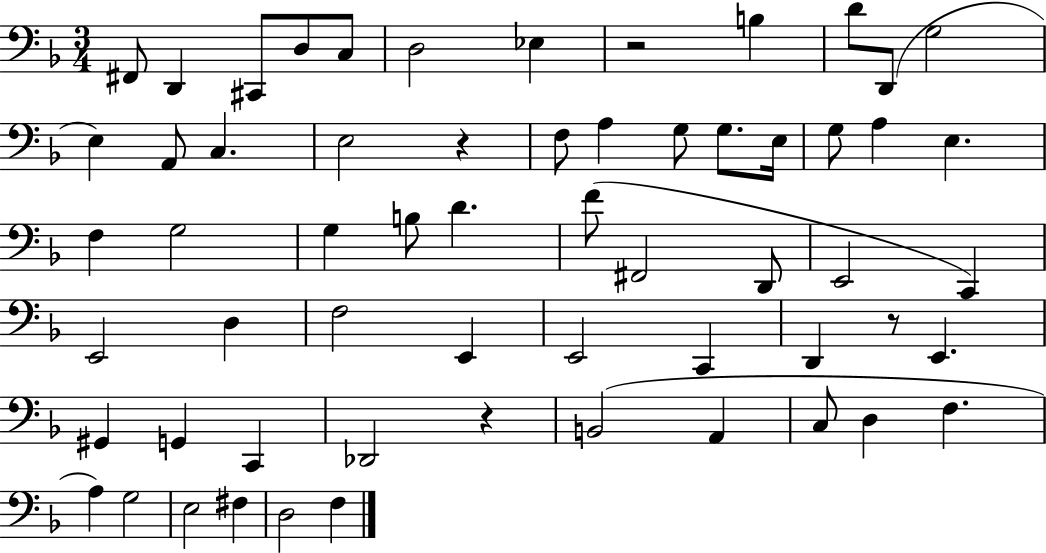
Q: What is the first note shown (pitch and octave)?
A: F#2